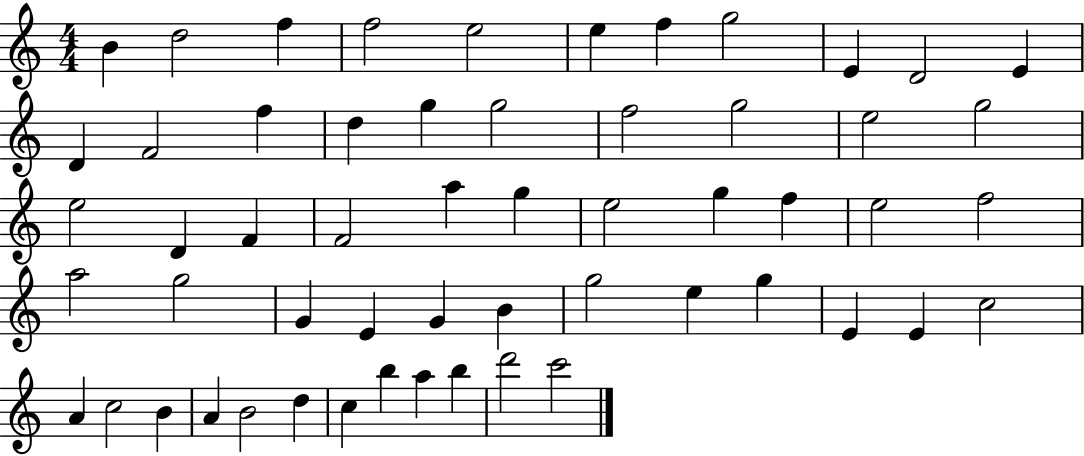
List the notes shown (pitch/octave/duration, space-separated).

B4/q D5/h F5/q F5/h E5/h E5/q F5/q G5/h E4/q D4/h E4/q D4/q F4/h F5/q D5/q G5/q G5/h F5/h G5/h E5/h G5/h E5/h D4/q F4/q F4/h A5/q G5/q E5/h G5/q F5/q E5/h F5/h A5/h G5/h G4/q E4/q G4/q B4/q G5/h E5/q G5/q E4/q E4/q C5/h A4/q C5/h B4/q A4/q B4/h D5/q C5/q B5/q A5/q B5/q D6/h C6/h